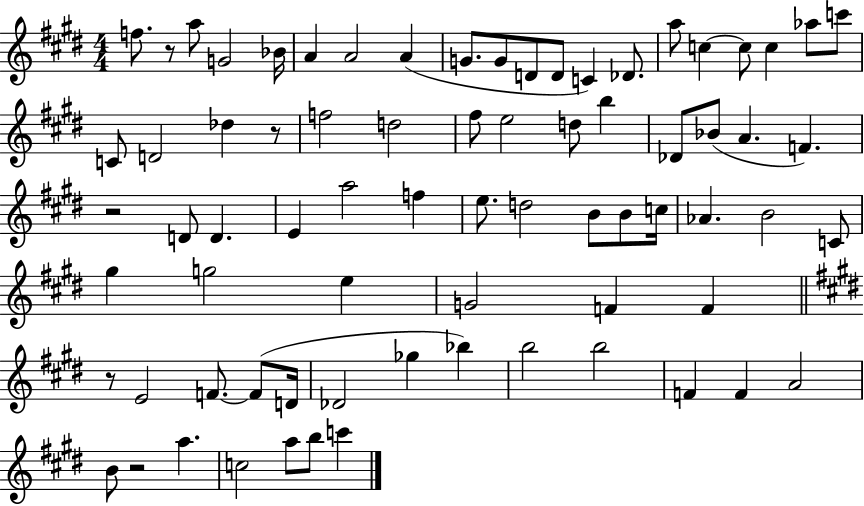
F5/e. R/e A5/e G4/h Bb4/s A4/q A4/h A4/q G4/e. G4/e D4/e D4/e C4/q Db4/e. A5/e C5/q C5/e C5/q Ab5/e C6/e C4/e D4/h Db5/q R/e F5/h D5/h F#5/e E5/h D5/e B5/q Db4/e Bb4/e A4/q. F4/q. R/h D4/e D4/q. E4/q A5/h F5/q E5/e. D5/h B4/e B4/e C5/s Ab4/q. B4/h C4/e G#5/q G5/h E5/q G4/h F4/q F4/q R/e E4/h F4/e. F4/e D4/s Db4/h Gb5/q Bb5/q B5/h B5/h F4/q F4/q A4/h B4/e R/h A5/q. C5/h A5/e B5/e C6/q